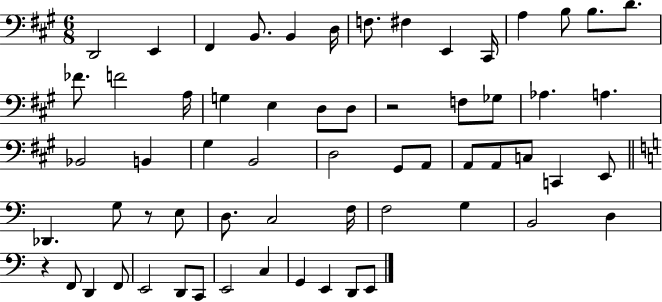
D2/h E2/q F#2/q B2/e. B2/q D3/s F3/e. F#3/q E2/q C#2/s A3/q B3/e B3/e. D4/e. Fb4/e. F4/h A3/s G3/q E3/q D3/e D3/e R/h F3/e Gb3/e Ab3/q. A3/q. Bb2/h B2/q G#3/q B2/h D3/h G#2/e A2/e A2/e A2/e C3/e C2/q E2/e Db2/q. G3/e R/e E3/e D3/e. C3/h F3/s F3/h G3/q B2/h D3/q R/q F2/e D2/q F2/e E2/h D2/e C2/e E2/h C3/q G2/q E2/q D2/e E2/e